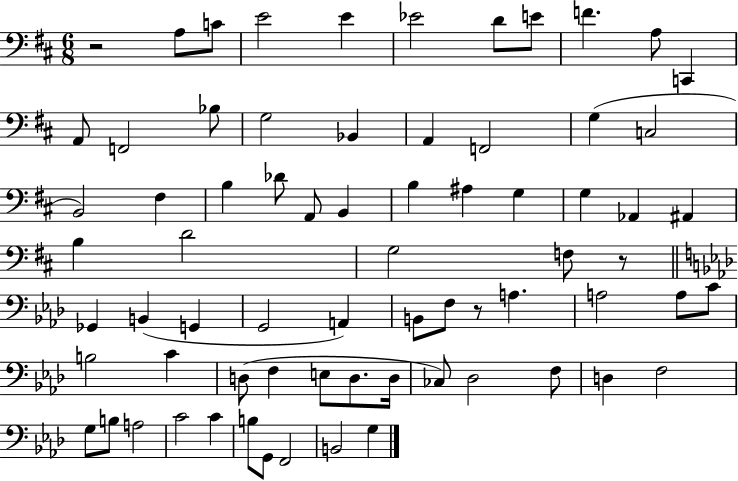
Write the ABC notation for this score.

X:1
T:
M:6/8
L:1/8
K:D clef=bass
z4 A, =C | E4 E2 | _E4 D =E | =F3 A, =C,,2 |
A,, =F,,4 _B, | G,4 _B,,2 | A,,2 =F,,4 | (G,2 =C,4 |
B,,4) F,2 | B,2 _D A,, B,,2 | B,2 ^A,2 G,2 | G,2 _A,,2 ^A,,2 |
B,2 D4 | G,4 =F, z ||
K:Ab clef=bass
_G,,2 (=B,,2 =G,,2 | G,,4 =A,,2) | =B,, F, z =A,3 | =A,4 =A, C |
=B,4 C2 | (=D, F,2 =E, =D,3/2 =D,/2 | _C,) D,4 F, | =D,2 F,4 |
G, =B, =A,4 | C4 C2 | =B, G,, F,,4 | =B,,4 G,2 |]